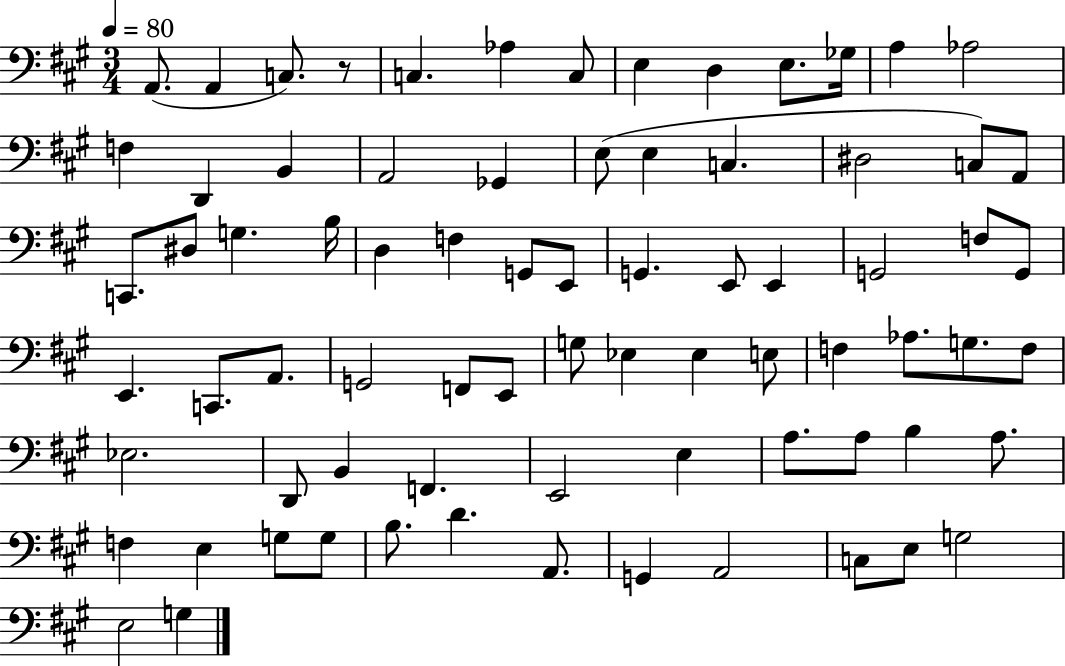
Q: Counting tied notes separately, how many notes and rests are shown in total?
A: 76